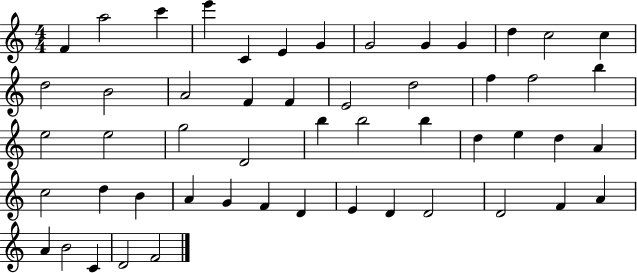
F4/q A5/h C6/q E6/q C4/q E4/q G4/q G4/h G4/q G4/q D5/q C5/h C5/q D5/h B4/h A4/h F4/q F4/q E4/h D5/h F5/q F5/h B5/q E5/h E5/h G5/h D4/h B5/q B5/h B5/q D5/q E5/q D5/q A4/q C5/h D5/q B4/q A4/q G4/q F4/q D4/q E4/q D4/q D4/h D4/h F4/q A4/q A4/q B4/h C4/q D4/h F4/h